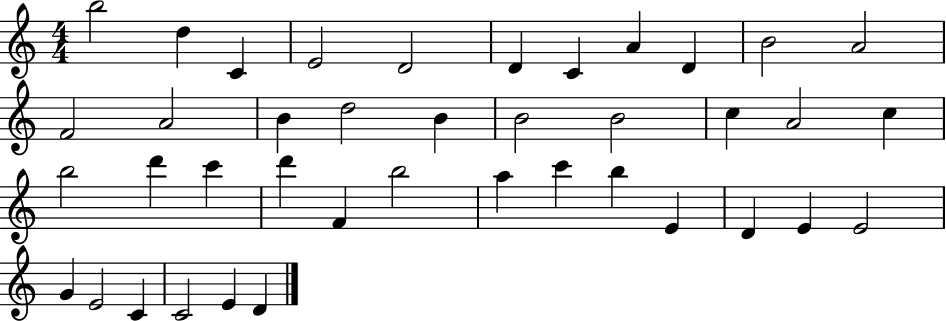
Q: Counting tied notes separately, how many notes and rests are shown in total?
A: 40